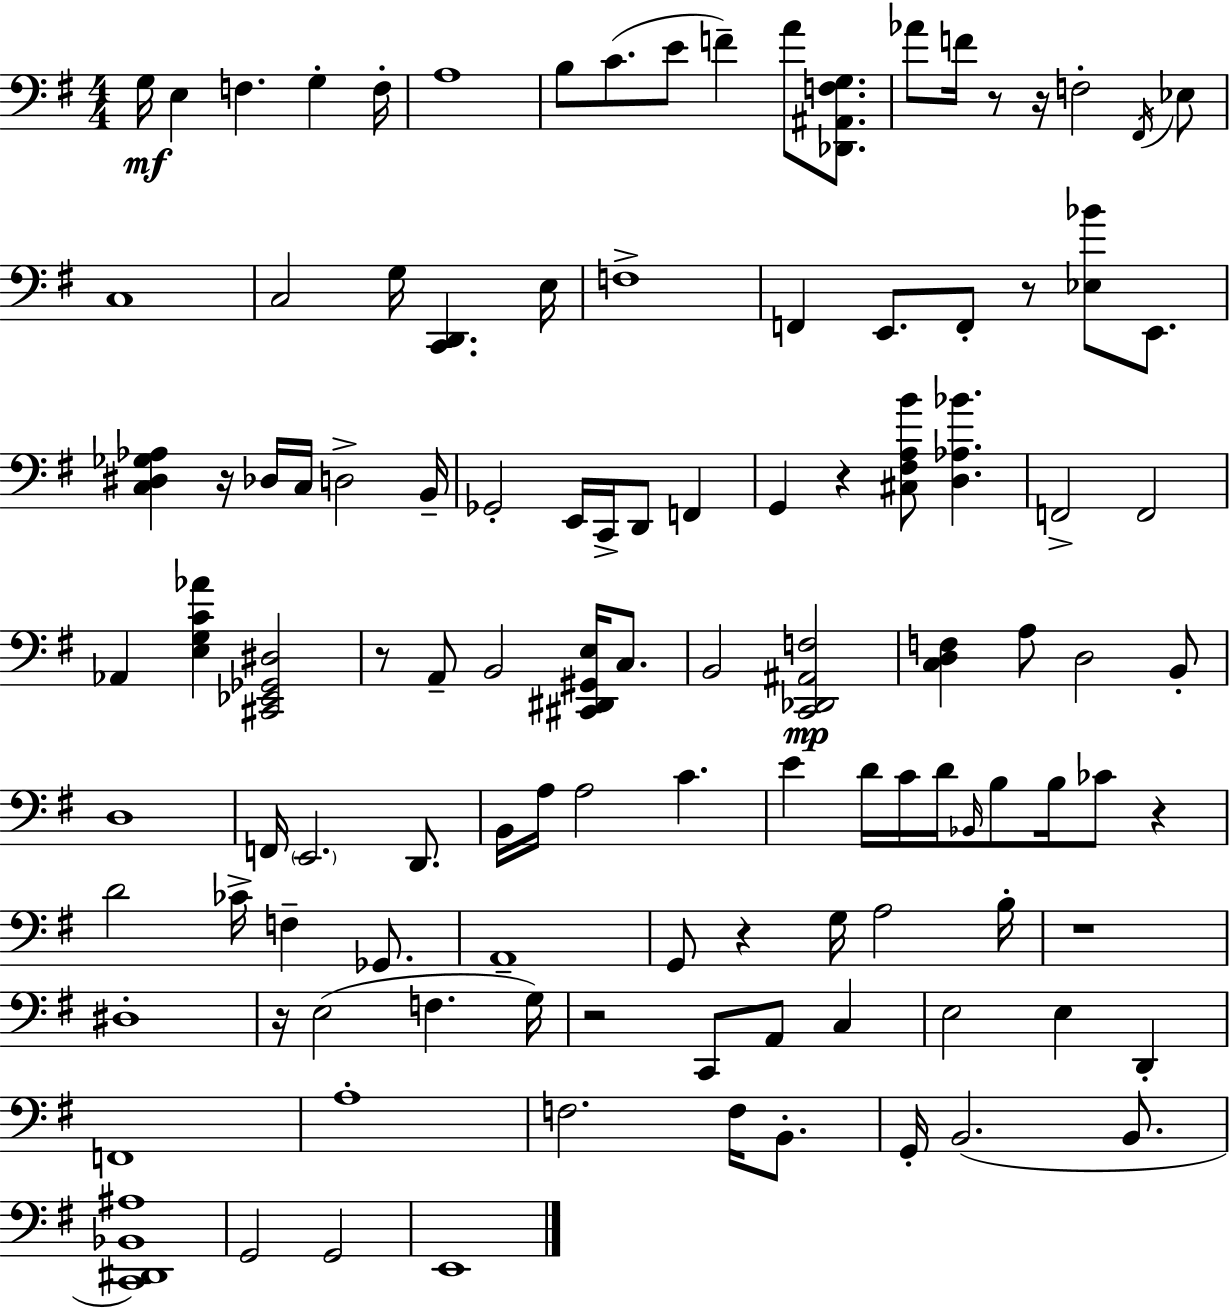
X:1
T:
M:4/4
L:1/8
K:Em clef=bass
!mf!G,/2 E,2 =F,3 .G,2 .=F,/2 | A,8 | B, (C3/2 E !tenuto!=F2) A [_D,,^A,,=F,G,]3/2 | _A =F/2 z z/2 .=F,4 {/^F,,/2} _E, |
C,8 | C,4 G,/2 [C,,D,,]3 E,/2 | !accent!=F,8 | =F,,2 E,,3/2 .=F,, z [_E,_B] =E,,3/2 |
[C,^D,_G,_A,]2 z/2 _D,/2 C,/2 !accent!=D,4 !tenuto!B,,/2 | ._G,,4 E,,/2 !accent!C,,/2 D,, =F,,2 | G,,2 z2 [^C,F,A,B] [D,_A,_B]3 | !accent!=F,,4 =F,,4 |
_A,,2 [E,G,C_A]2 [^C,,_E,,_G,,^D,]4 | z !tenuto!A,, B,,4 [^C,,^D,,^G,,E,]/2 =C,3/2 | B,,4 !mp![C,,_D,,^A,,=F,]4 | [C,D,=F,]2 A, D,4 .B,, |
D,8 | =F,,/2 E,,6 D,,3/2 | B,,/2 A,/2 A,4 C3 | E2 D/2 C/2 D/2 {_B,,/2} =B, =B,/2 _C z2 |
D4 !accent!_C/2 !tenuto!=F,2 _G,,3/2 | !tenuto!A,,8 | G,, z2 G,/2 A,4 .B,/2 | z8 |
.^D,8 | z/2 (E,4 =F,3 G,/2) | z4 C,, A,, C,2 | E,4 E,2 .D,,2 |
=F,,8 | .A,8 | =F,6 =F,/2 .B,,3/2 | .G,,/2 (B,,6 B,,3/2 |
[C,,^D,,_B,,^A,]8) | G,,4 G,,4 | E,,8 |]